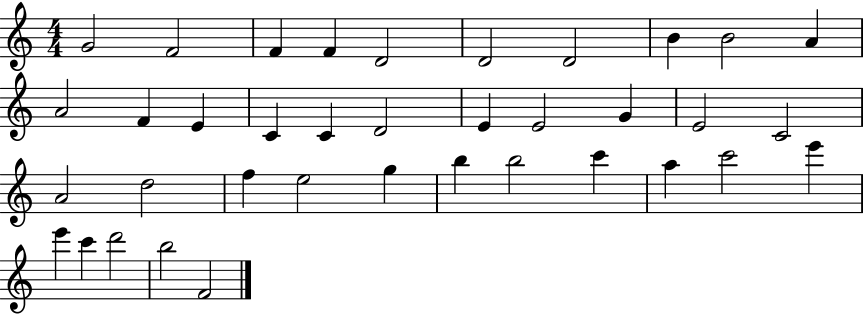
{
  \clef treble
  \numericTimeSignature
  \time 4/4
  \key c \major
  g'2 f'2 | f'4 f'4 d'2 | d'2 d'2 | b'4 b'2 a'4 | \break a'2 f'4 e'4 | c'4 c'4 d'2 | e'4 e'2 g'4 | e'2 c'2 | \break a'2 d''2 | f''4 e''2 g''4 | b''4 b''2 c'''4 | a''4 c'''2 e'''4 | \break e'''4 c'''4 d'''2 | b''2 f'2 | \bar "|."
}